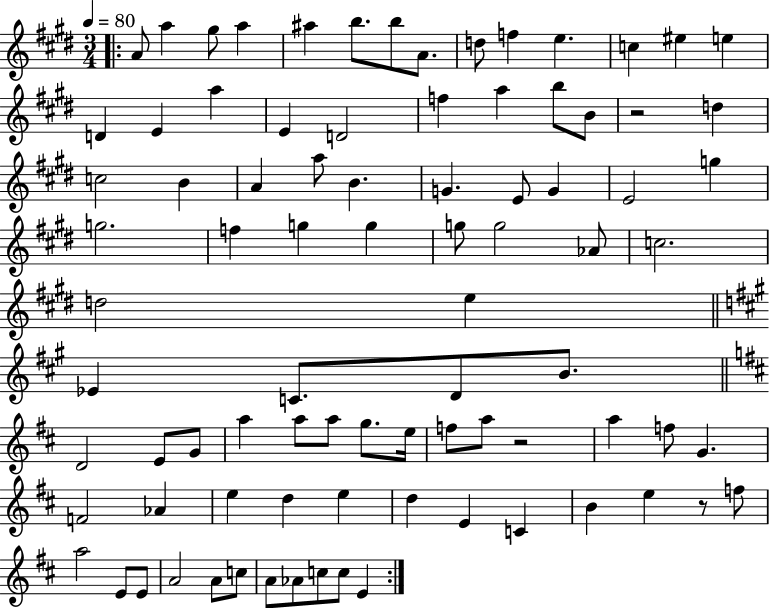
{
  \clef treble
  \numericTimeSignature
  \time 3/4
  \key e \major
  \tempo 4 = 80
  \repeat volta 2 { \bar ".|:" a'8 a''4 gis''8 a''4 | ais''4 b''8. b''8 a'8. | d''8 f''4 e''4. | c''4 eis''4 e''4 | \break d'4 e'4 a''4 | e'4 d'2 | f''4 a''4 b''8 b'8 | r2 d''4 | \break c''2 b'4 | a'4 a''8 b'4. | g'4. e'8 g'4 | e'2 g''4 | \break g''2. | f''4 g''4 g''4 | g''8 g''2 aes'8 | c''2. | \break d''2 e''4 | \bar "||" \break \key a \major ees'4 c'8. d'8 b'8. | \bar "||" \break \key d \major d'2 e'8 g'8 | a''4 a''8 a''8 g''8. e''16 | f''8 a''8 r2 | a''4 f''8 g'4. | \break f'2 aes'4 | e''4 d''4 e''4 | d''4 e'4 c'4 | b'4 e''4 r8 f''8 | \break a''2 e'8 e'8 | a'2 a'8 c''8 | a'8 aes'8 c''8 c''8 e'4 | }
}